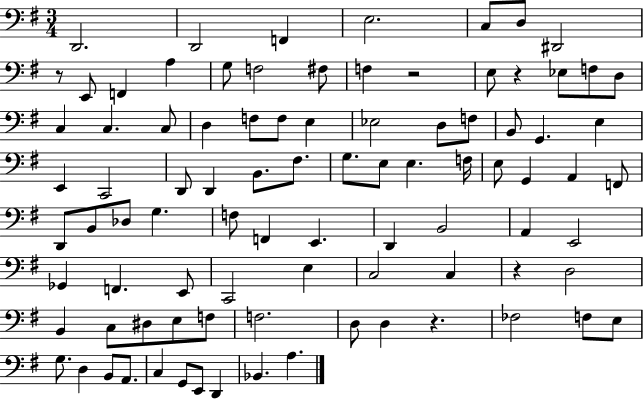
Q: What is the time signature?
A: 3/4